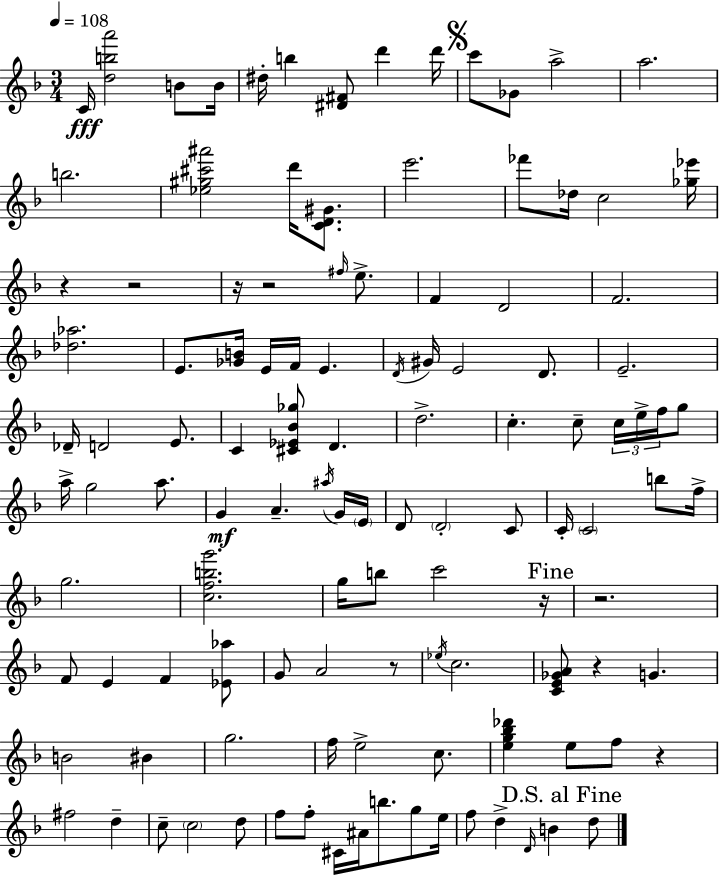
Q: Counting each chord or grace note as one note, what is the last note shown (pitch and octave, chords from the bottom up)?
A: D5